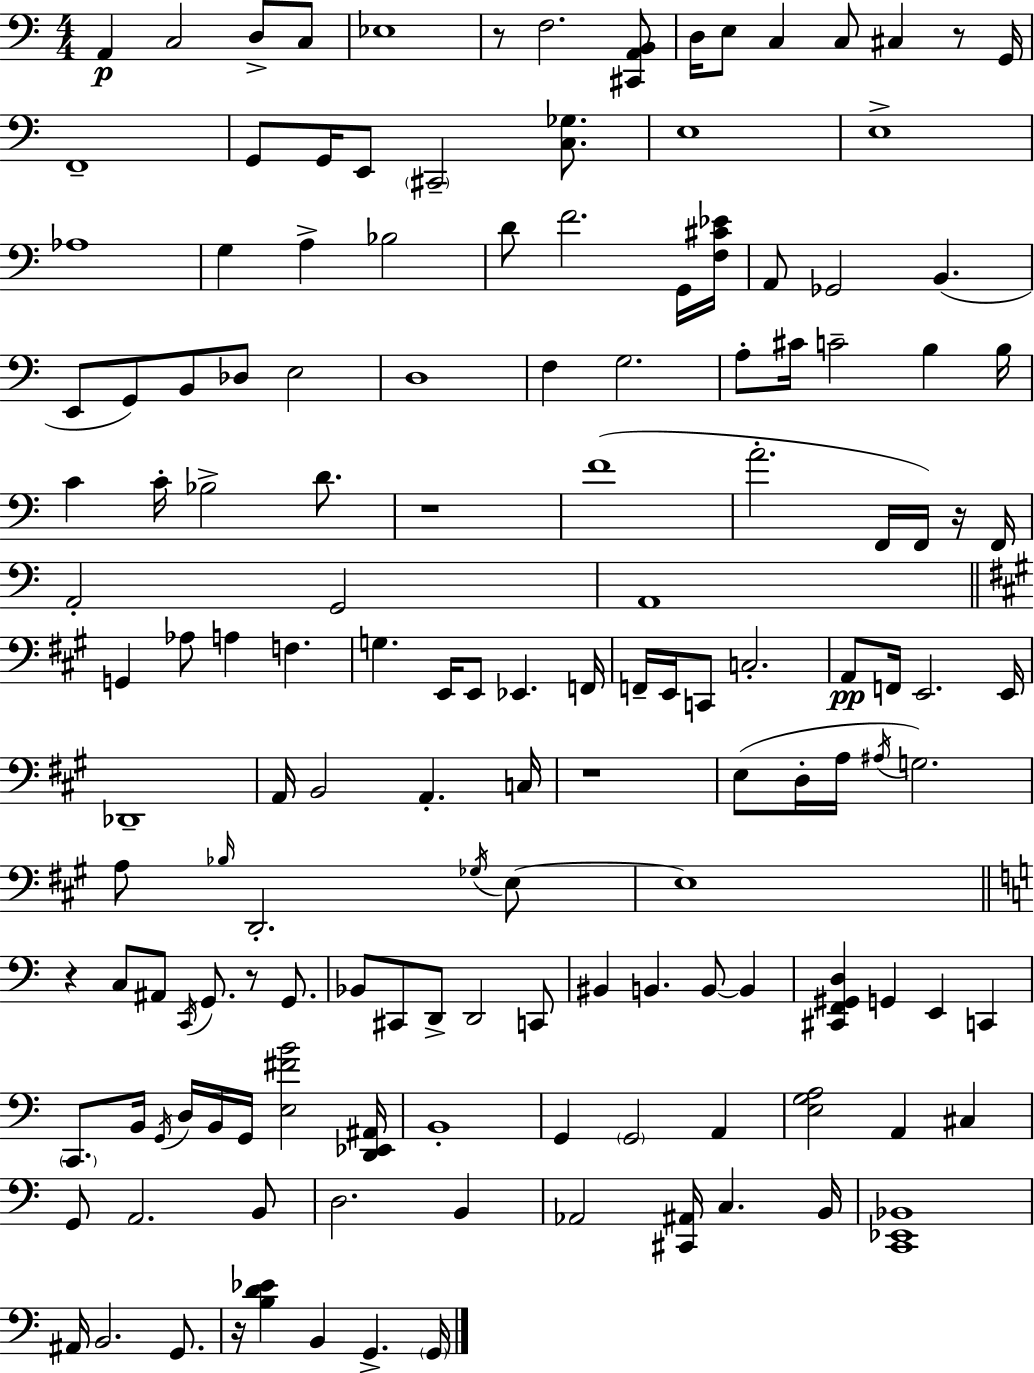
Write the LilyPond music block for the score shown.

{
  \clef bass
  \numericTimeSignature
  \time 4/4
  \key c \major
  a,4\p c2 d8-> c8 | ees1 | r8 f2. <cis, a, b,>8 | d16 e8 c4 c8 cis4 r8 g,16 | \break f,1-- | g,8 g,16 e,8 \parenthesize cis,2-- <c ges>8. | e1 | e1-> | \break aes1 | g4 a4-> bes2 | d'8 f'2. g,16 <f cis' ees'>16 | a,8 ges,2 b,4.( | \break e,8 g,8) b,8 des8 e2 | d1 | f4 g2. | a8-. cis'16 c'2-- b4 b16 | \break c'4 c'16-. bes2-> d'8. | r1 | f'1( | a'2.-. f,16 f,16) r16 f,16 | \break a,2-. g,2 | a,1 | \bar "||" \break \key a \major g,4 aes8 a4 f4. | g4. e,16 e,8 ees,4. f,16 | f,16-- e,16 c,8 c2.-. | a,8\pp f,16 e,2. e,16 | \break des,1-- | a,16 b,2 a,4.-. c16 | r1 | e8( d16-. a16 \acciaccatura { ais16 } g2.) | \break a8 \grace { bes16 } d,2.-. \acciaccatura { ges16 } e8~ | e1 | \bar "||" \break \key c \major r4 c8 ais,8 \acciaccatura { c,16 } g,8. r8 g,8. | bes,8 cis,8 d,8-> d,2 c,8 | bis,4 b,4. b,8~ b,4 | <cis, f, gis, d>4 g,4 e,4 c,4 | \break \parenthesize c,8. b,16 \acciaccatura { g,16 } d16 b,16 g,16 <e fis' b'>2 <d, ees, ais,>16 | b,1-. | g,4 \parenthesize g,2 a,4 | <e g a>2 a,4 cis4 | \break g,8 a,2. b,8 | d2. b,4 | aes,2 <cis, ais,>16 c4. b,16 | <c, ees, bes,>1 | \break ais,16 b,2. g,8. | r16 <b d' ees'>4 b,4 g,4.-> \parenthesize g,16 | \bar "|."
}